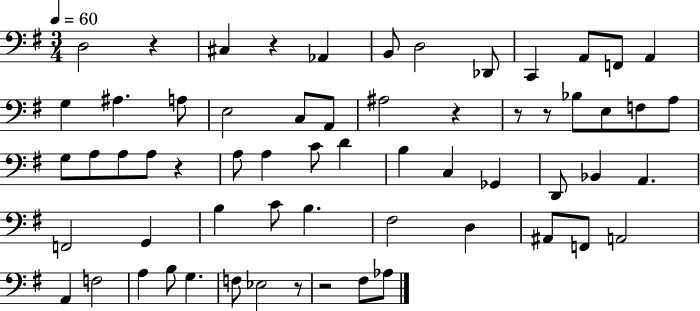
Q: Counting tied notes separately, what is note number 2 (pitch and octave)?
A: C#3